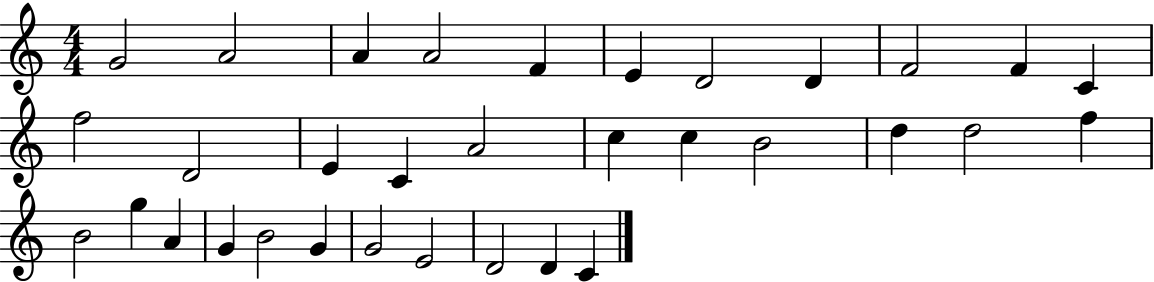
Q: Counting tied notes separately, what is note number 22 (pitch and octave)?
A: F5